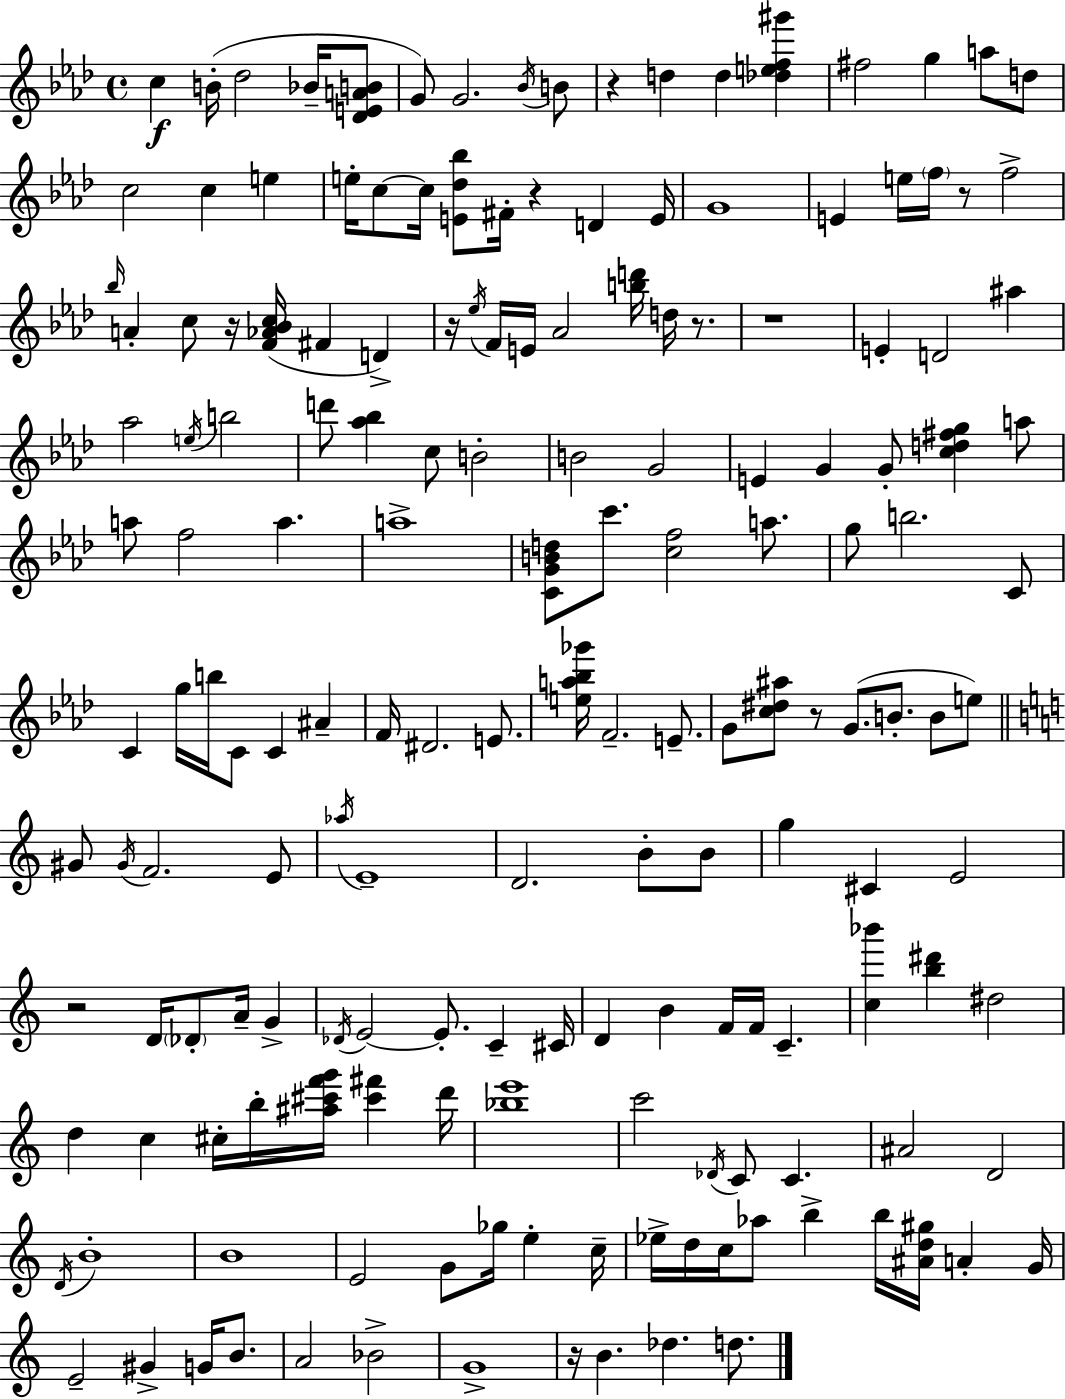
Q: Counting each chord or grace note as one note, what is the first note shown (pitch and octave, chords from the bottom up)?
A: C5